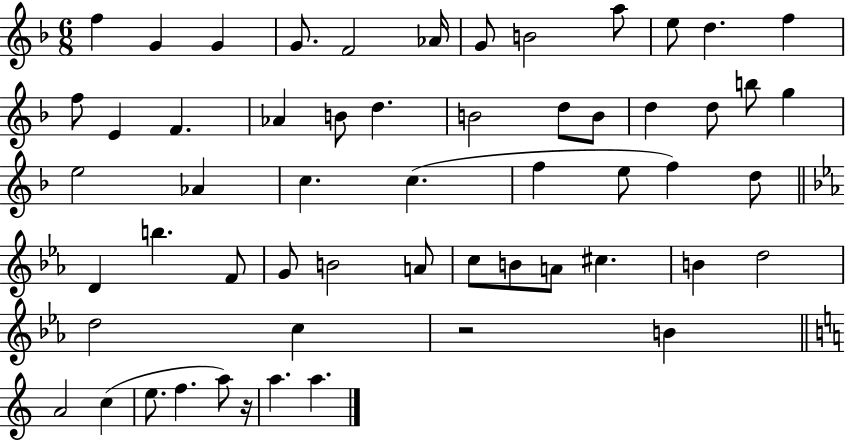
F5/q G4/q G4/q G4/e. F4/h Ab4/s G4/e B4/h A5/e E5/e D5/q. F5/q F5/e E4/q F4/q. Ab4/q B4/e D5/q. B4/h D5/e B4/e D5/q D5/e B5/e G5/q E5/h Ab4/q C5/q. C5/q. F5/q E5/e F5/q D5/e D4/q B5/q. F4/e G4/e B4/h A4/e C5/e B4/e A4/e C#5/q. B4/q D5/h D5/h C5/q R/h B4/q A4/h C5/q E5/e. F5/q. A5/e R/s A5/q. A5/q.